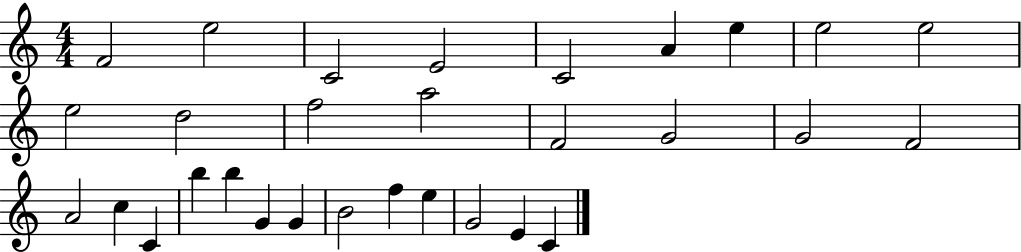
{
  \clef treble
  \numericTimeSignature
  \time 4/4
  \key c \major
  f'2 e''2 | c'2 e'2 | c'2 a'4 e''4 | e''2 e''2 | \break e''2 d''2 | f''2 a''2 | f'2 g'2 | g'2 f'2 | \break a'2 c''4 c'4 | b''4 b''4 g'4 g'4 | b'2 f''4 e''4 | g'2 e'4 c'4 | \break \bar "|."
}